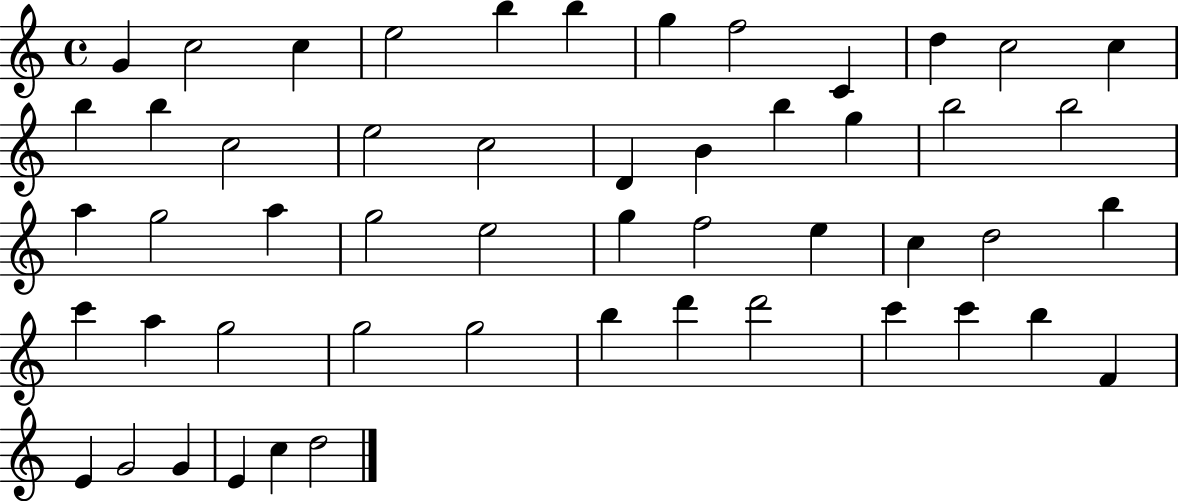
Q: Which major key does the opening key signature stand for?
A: C major